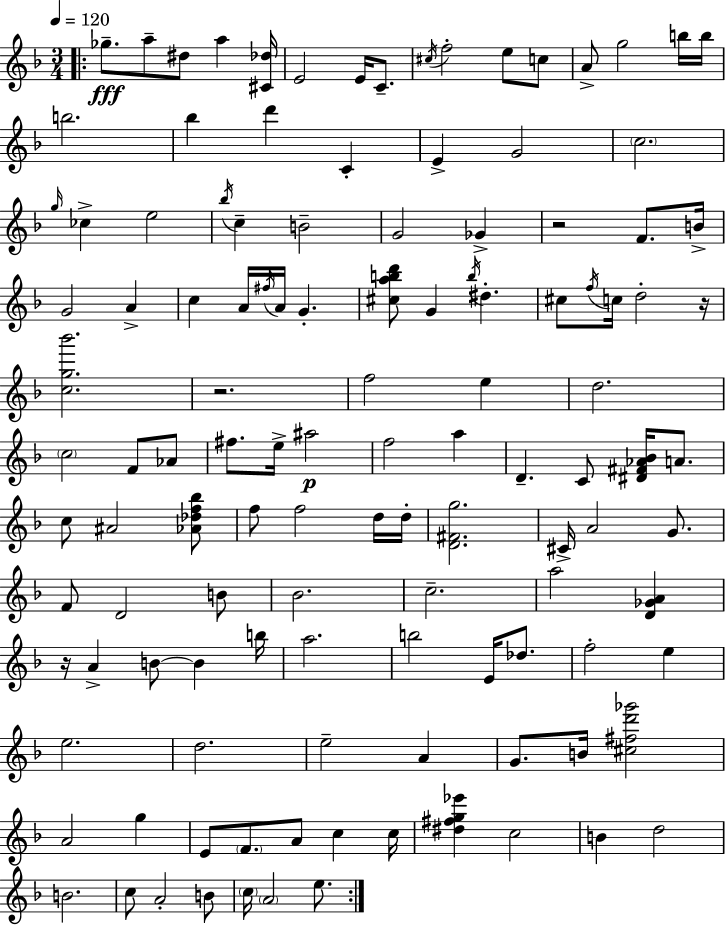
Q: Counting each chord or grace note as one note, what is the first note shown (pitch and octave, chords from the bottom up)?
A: Gb5